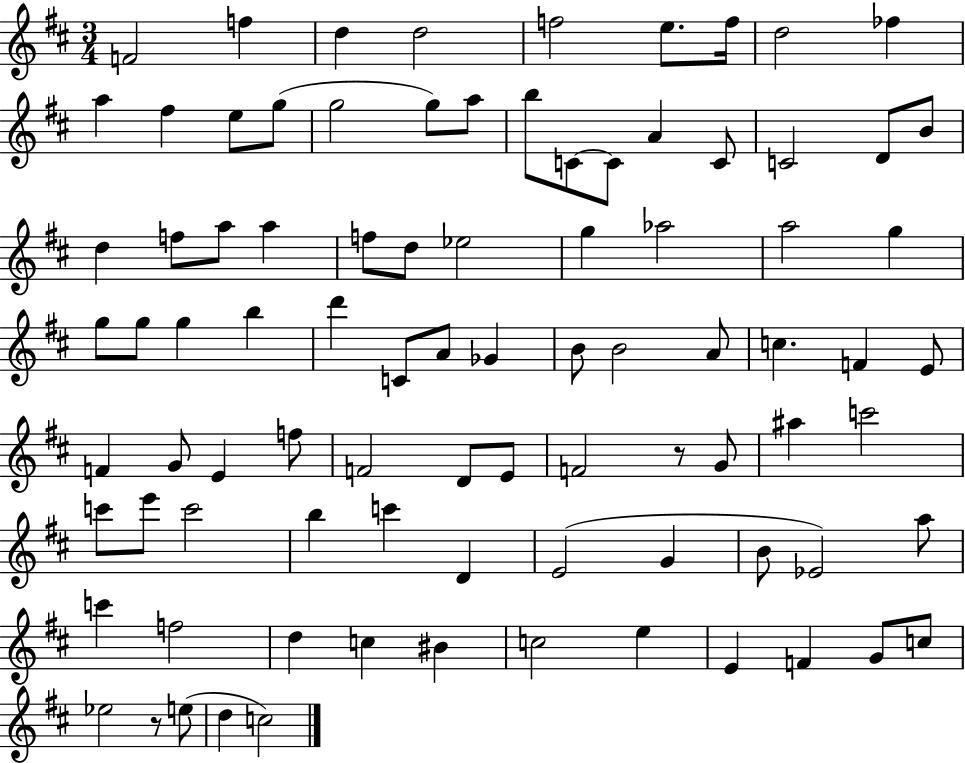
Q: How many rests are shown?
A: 2